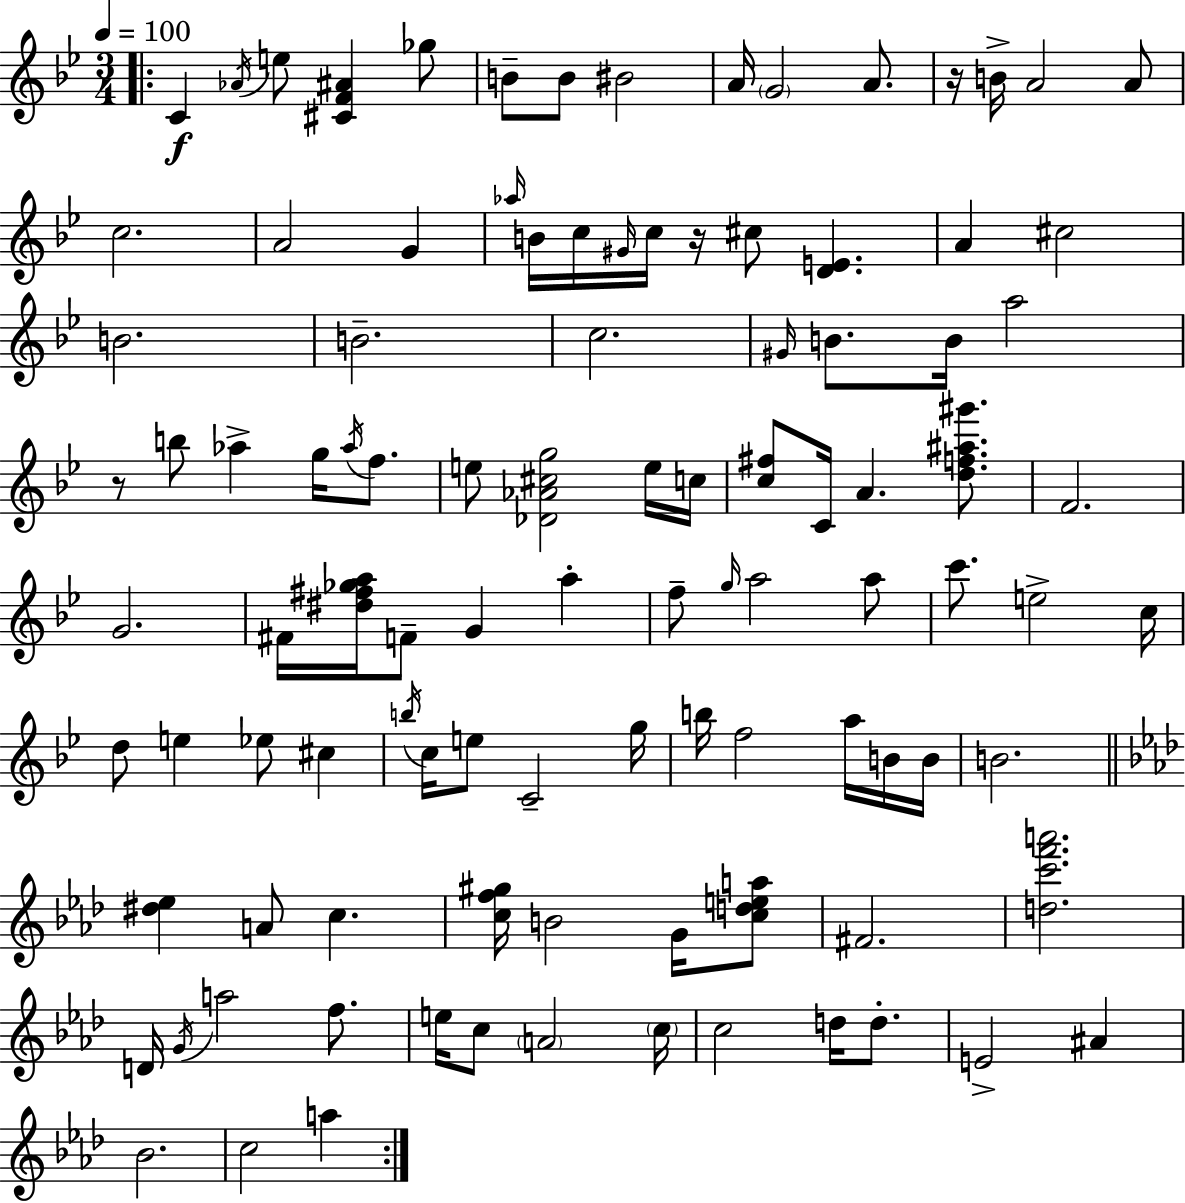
C4/q {Ab4/s} E5/e [C#4,F4,A#4]/q Gb5/e B4/e B4/e B#4/h A4/s G4/h A4/e. R/s B4/s A4/h A4/e C5/h. A4/h G4/q {Ab5/s} B4/s C5/s {G#4/s} C5/s R/s C#5/e [D4,E4]/q. A4/q C#5/h B4/h. B4/h. C5/h. {G#4/s} B4/e. B4/s A5/h R/e B5/e Ab5/q G5/s {Ab5/s} F5/e. E5/e [Db4,Ab4,C#5,G5]/h E5/s C5/s [C5,F#5]/e C4/s A4/q. [D5,F5,A#5,G#6]/e. F4/h. G4/h. F#4/s [D#5,F#5,Gb5,A5]/s F4/e G4/q A5/q F5/e {G5/s} A5/h A5/e C6/e. E5/h C5/s D5/e E5/q Eb5/e C#5/q {B5/s} C5/s E5/e C4/h G5/s B5/s F5/h A5/s B4/s B4/s B4/h. [D#5,Eb5]/q A4/e C5/q. [C5,F5,G#5]/s B4/h G4/s [C5,D5,E5,A5]/e F#4/h. [D5,C6,F6,A6]/h. D4/s {G4/s} A5/h F5/e. E5/s C5/e A4/h C5/s C5/h D5/s D5/e. E4/h A#4/q Bb4/h. C5/h A5/q